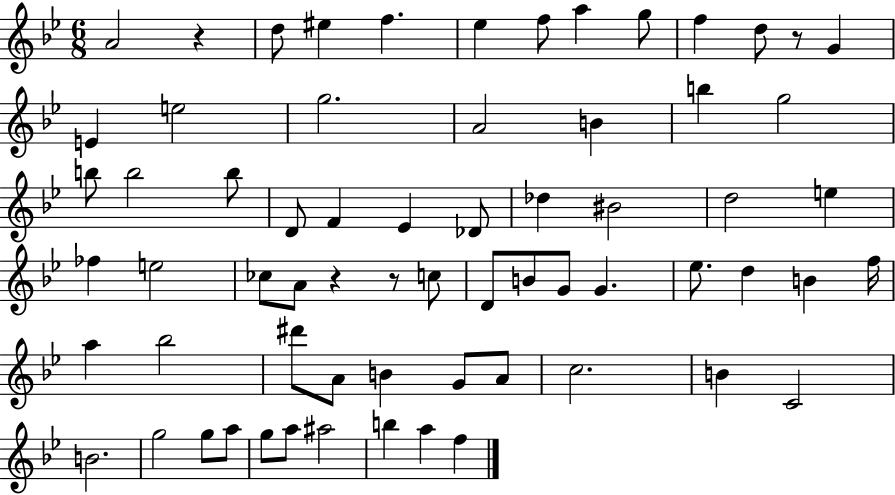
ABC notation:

X:1
T:
M:6/8
L:1/8
K:Bb
A4 z2 | d ^e2 f3 | e2 f a2 g | f2 d z G2 |
=E2 =e4 | g6 | A4 =B2 | =b2 g4 |
=b =b4 =b | D F2 E2 _D | _d2 ^B4 | d4 =e2 |
_f2 =e4 | _c A z2 z =c | D =B G G3 | e3/2 d2 =B2 f/2 |
a2 b4 | ^d' A =B2 G A | c6 | =B2 C4 |
=B6 | g4 g a | g a ^a4 | =b2 a2 f2 |]